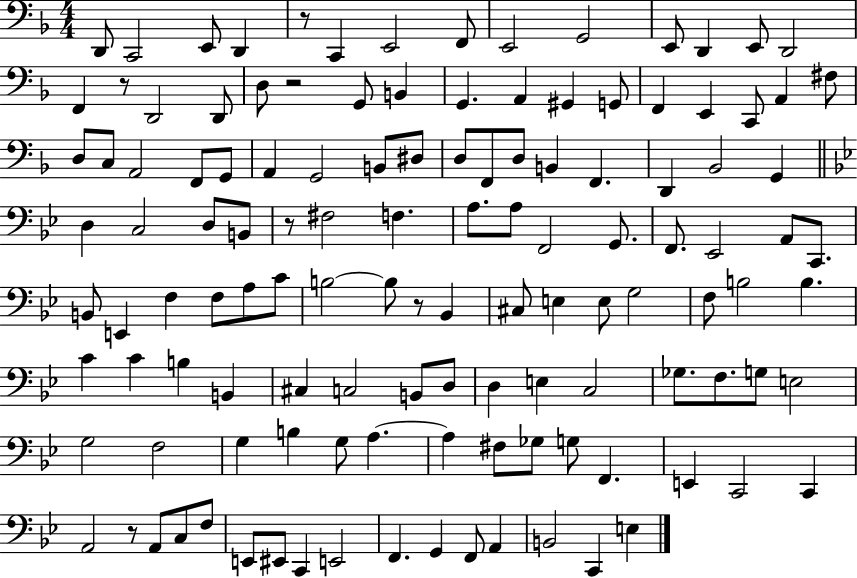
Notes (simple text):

D2/e C2/h E2/e D2/q R/e C2/q E2/h F2/e E2/h G2/h E2/e D2/q E2/e D2/h F2/q R/e D2/h D2/e D3/e R/h G2/e B2/q G2/q. A2/q G#2/q G2/e F2/q E2/q C2/e A2/q F#3/e D3/e C3/e A2/h F2/e G2/e A2/q G2/h B2/e D#3/e D3/e F2/e D3/e B2/q F2/q. D2/q Bb2/h G2/q D3/q C3/h D3/e B2/e R/e F#3/h F3/q. A3/e. A3/e F2/h G2/e. F2/e. Eb2/h A2/e C2/e. B2/e E2/q F3/q F3/e A3/e C4/e B3/h B3/e R/e Bb2/q C#3/e E3/q E3/e G3/h F3/e B3/h B3/q. C4/q C4/q B3/q B2/q C#3/q C3/h B2/e D3/e D3/q E3/q C3/h Gb3/e. F3/e. G3/e E3/h G3/h F3/h G3/q B3/q G3/e A3/q. A3/q F#3/e Gb3/e G3/e F2/q. E2/q C2/h C2/q A2/h R/e A2/e C3/e F3/e E2/e E#2/e C2/q E2/h F2/q. G2/q F2/e A2/q B2/h C2/q E3/q